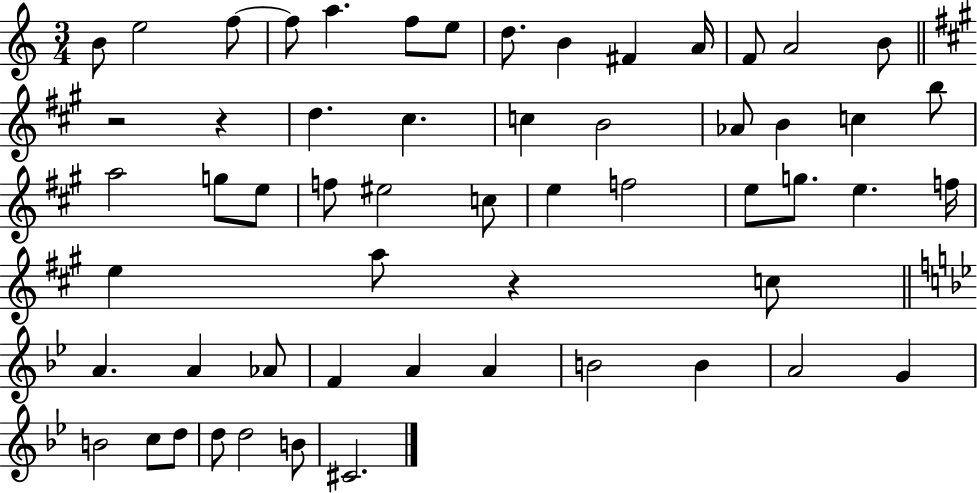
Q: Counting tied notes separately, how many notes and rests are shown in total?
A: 57